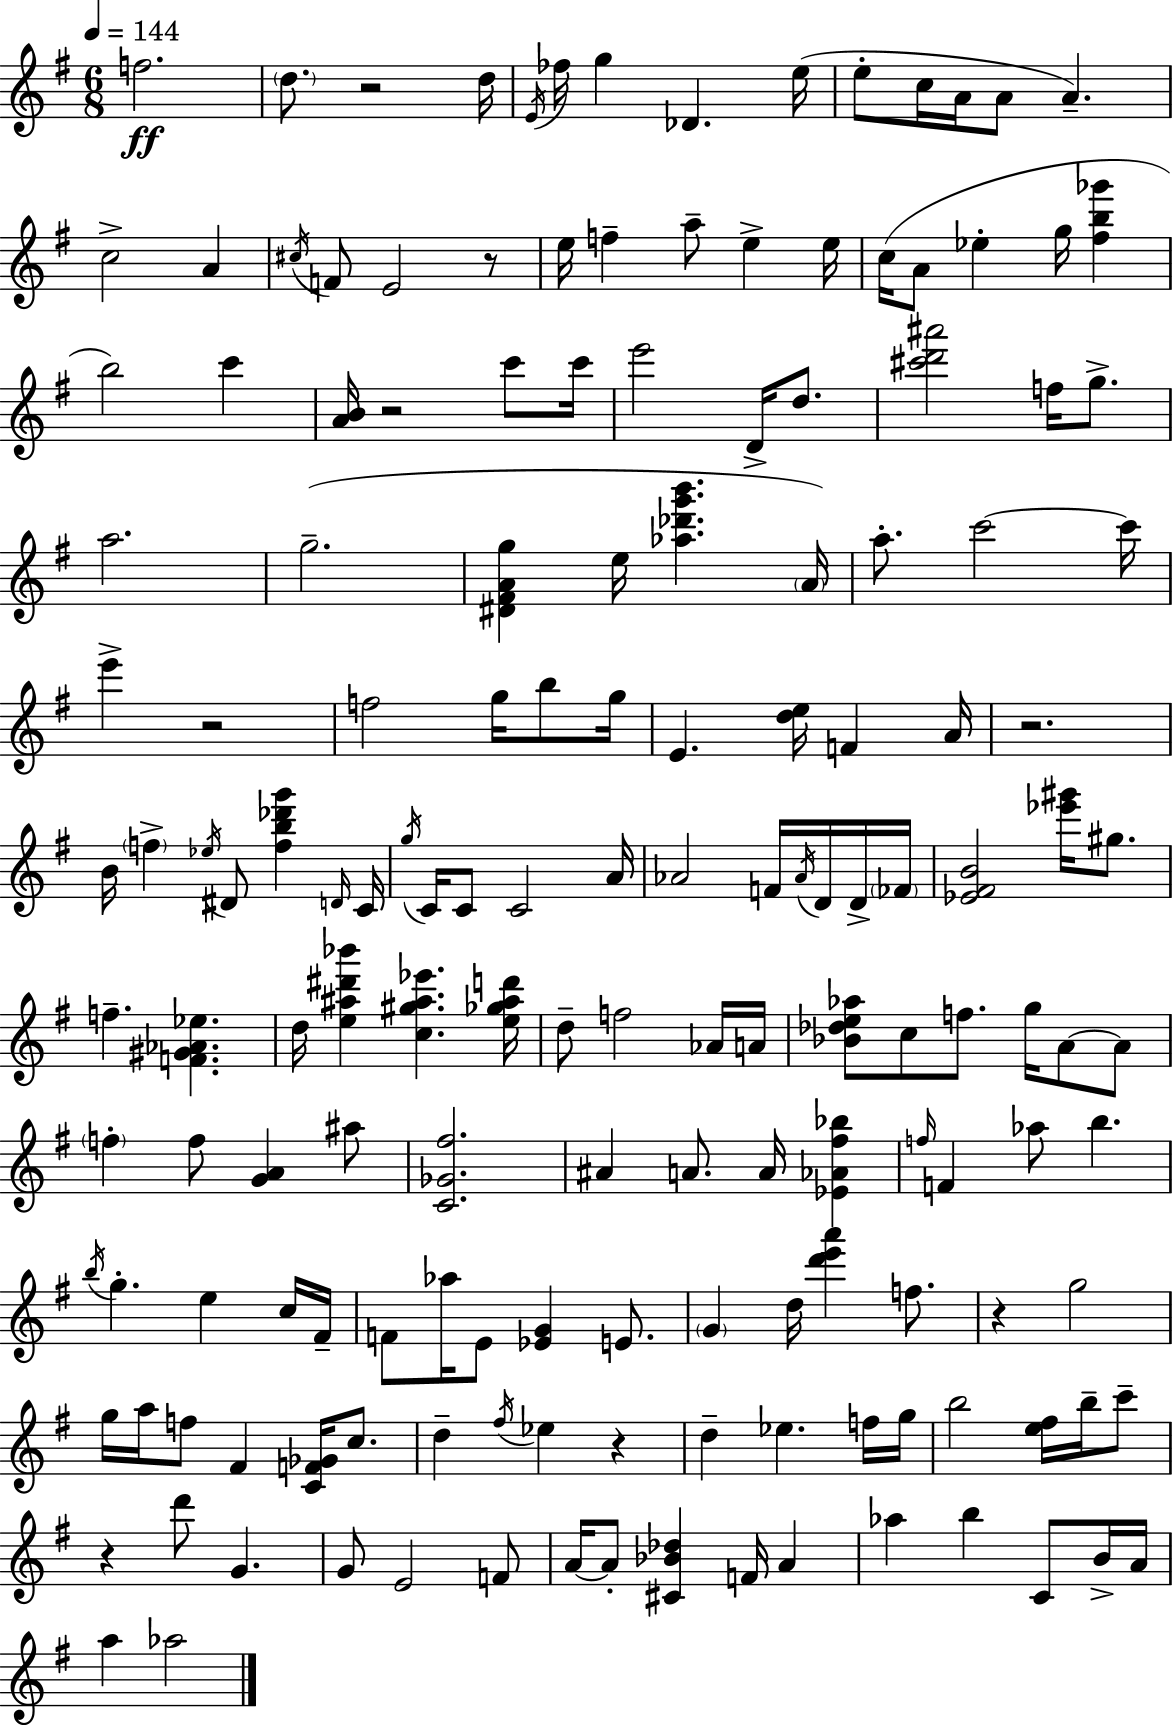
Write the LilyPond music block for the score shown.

{
  \clef treble
  \numericTimeSignature
  \time 6/8
  \key e \minor
  \tempo 4 = 144
  f''2.\ff | \parenthesize d''8. r2 d''16 | \acciaccatura { e'16 } fes''16 g''4 des'4. e''16( | e''8-. c''16 a'16 a'8 a'4.--) | \break c''2-> a'4 | \acciaccatura { cis''16 } f'8 e'2 r8 | e''16 f''4-- a''8-- e''4-> e''16 | c''16( a'8 ees''4-. g''16 <fis'' b'' ges'''>4 | \break b''2) c'''4 | <a' b'>16 r2 c'''8 c'''16 | e'''2 d'16-> d''8. | <cis''' d''' ais'''>2 f''16 g''8.-> | \break a''2. | g''2.--( | <dis' fis' a' g''>4 e''16 <aes'' des''' g''' b'''>4. \parenthesize a'16) | a''8.-. c'''2~ c'''16 | \break e'''4-> r2 | f''2 g''16 b''8 g''16 | e'4. <d'' e''>16 f'4 a'16 | r2. | \break b'16 \parenthesize f''4-> \acciaccatura { ees''16 } dis'8 <f'' b'' des''' g'''>4 \grace { d'16 } c'16 | \acciaccatura { g''16 } c'16 c'8 c'2 a'16 | aes'2 f'16 \acciaccatura { aes'16 } d'16 d'16-> \parenthesize fes'16 | <ees' fis' b'>2 <ees''' gis'''>16 gis''8. | \break f''4.-- <f' gis' aes' ees''>4. | d''16 <e'' ais'' dis''' bes'''>4 <c'' gis'' ais'' ees'''>4. <e'' ges'' ais'' d'''>16 | d''8-- f''2 aes'16 a'16 | <bes' des'' e'' aes''>8 c''8 f''8. g''16 a'8~ a'8 | \break \parenthesize f''4-. f''8 <g' a'>4 ais''8 | <c' ges' fis''>2. | ais'4 a'8. a'16 <ees' aes' fis'' bes''>4 | \grace { f''16 } f'4 aes''8 b''4. | \break \acciaccatura { b''16 } g''4.-. e''4 c''16 fis'16-- | f'8 aes''16 e'8 <ees' g'>4 e'8. | \parenthesize g'4 d''16 <d''' e''' a'''>4 f''8. | r4 g''2 | \break g''16 a''16 f''8 fis'4 <c' f' ges'>16 c''8. | d''4-- \acciaccatura { fis''16 } ees''4 r4 | d''4-- ees''4. f''16 g''16 | b''2 <e'' fis''>16 b''16-- c'''8-- | \break r4 d'''8 g'4. | g'8 e'2 f'8 | a'16~ a'8-. <cis' bes' des''>4 f'16 a'4 | aes''4 b''4 c'8 b'16-> a'16 | \break a''4 aes''2 | \bar "|."
}